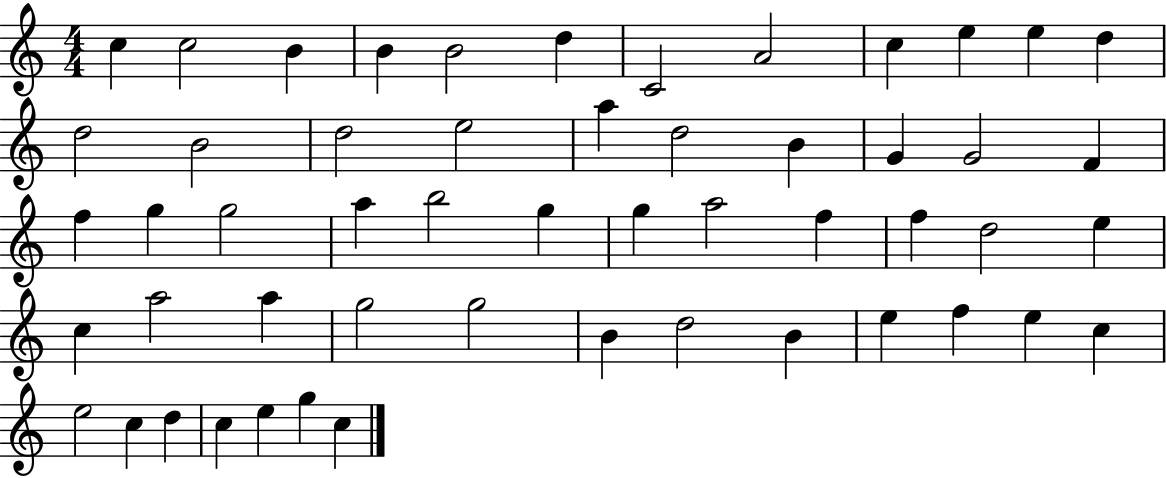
C5/q C5/h B4/q B4/q B4/h D5/q C4/h A4/h C5/q E5/q E5/q D5/q D5/h B4/h D5/h E5/h A5/q D5/h B4/q G4/q G4/h F4/q F5/q G5/q G5/h A5/q B5/h G5/q G5/q A5/h F5/q F5/q D5/h E5/q C5/q A5/h A5/q G5/h G5/h B4/q D5/h B4/q E5/q F5/q E5/q C5/q E5/h C5/q D5/q C5/q E5/q G5/q C5/q